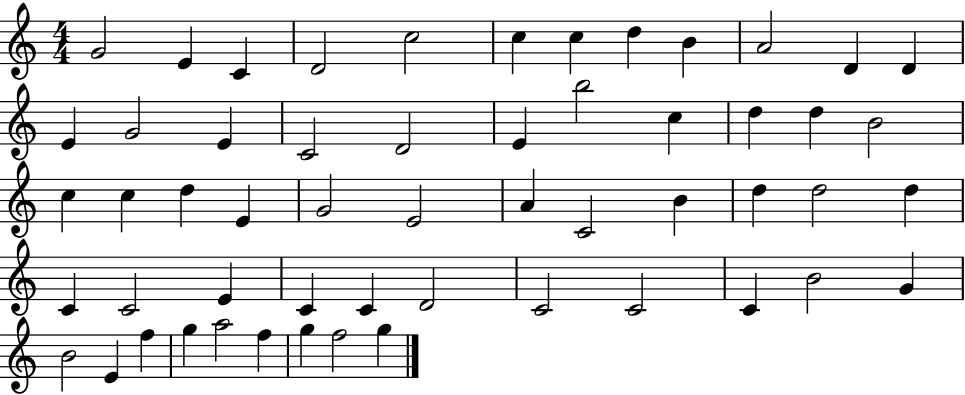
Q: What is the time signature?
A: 4/4